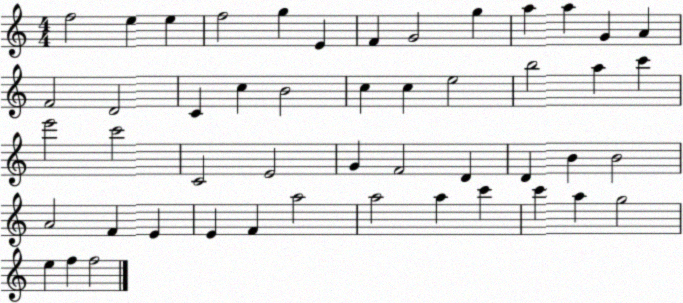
X:1
T:
M:4/4
L:1/8
K:C
f4 e2 e2 | f4 g2 E2 | F2 G4 g2 | a2 a2 G2 A2 |
F4 D4 | C2 c2 B4 | c2 c2 e4 | b4 a2 c'2 |
e'4 c'4 | C4 E4 | G2 F4 D2 | D2 B2 B4 |
A4 F2 E2 | E2 F2 a4 | a4 a2 c'2 | c'2 a2 g4 |
e2 f2 f4 |]